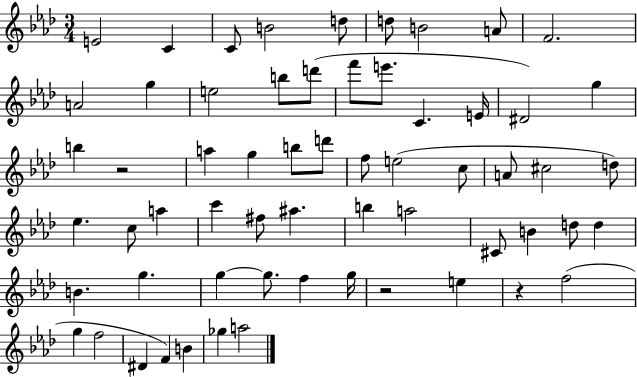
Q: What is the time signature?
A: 3/4